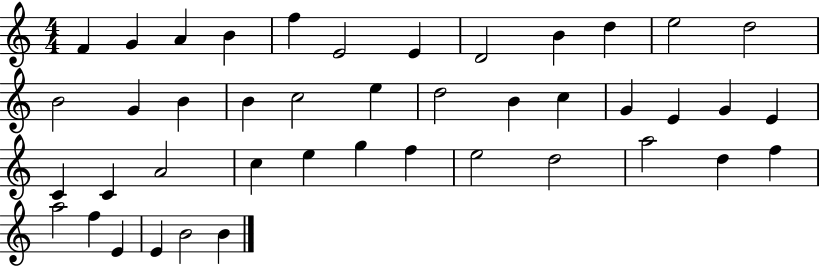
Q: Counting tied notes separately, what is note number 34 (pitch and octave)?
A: D5